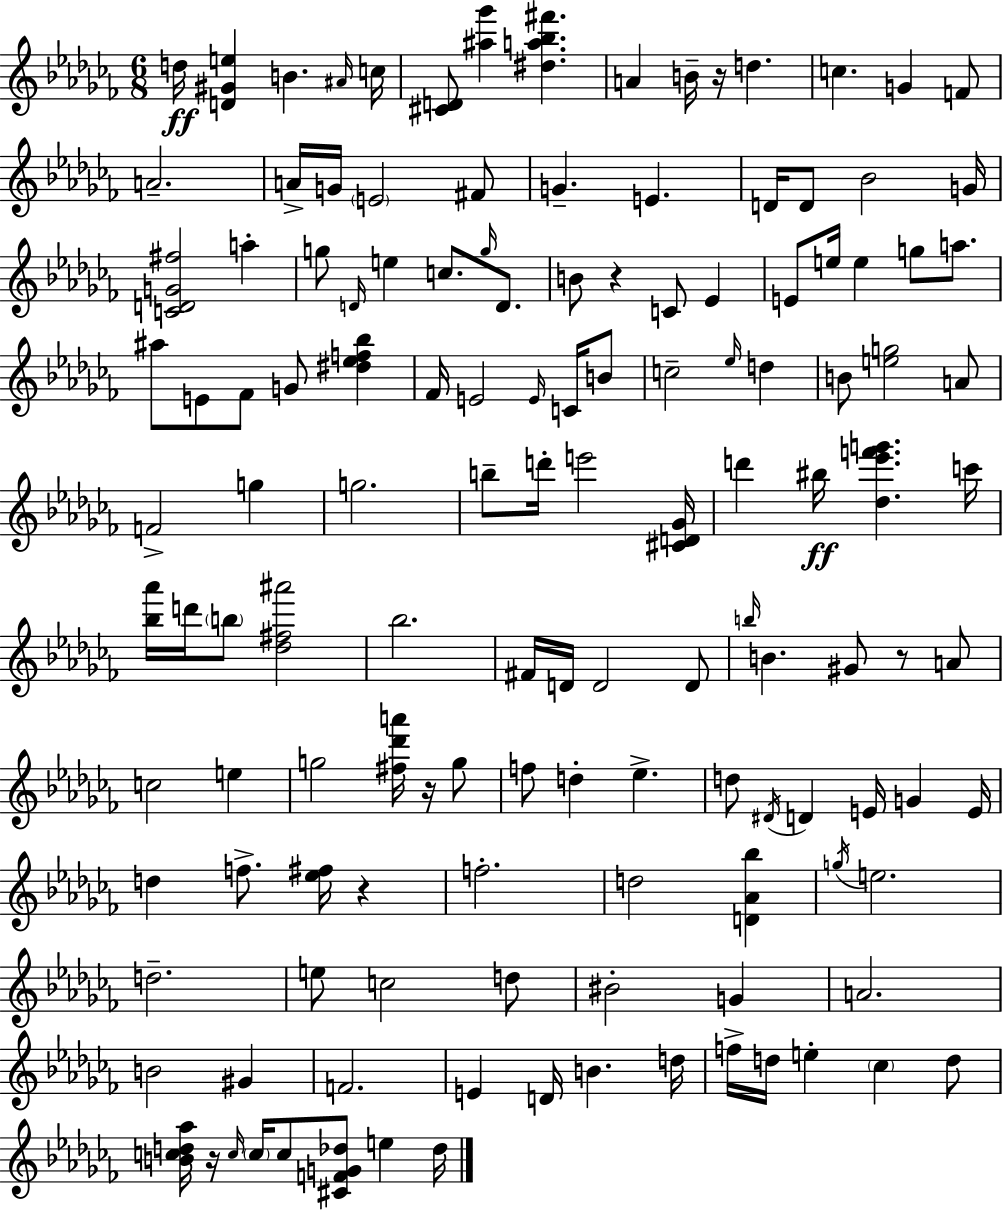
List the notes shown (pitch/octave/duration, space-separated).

D5/s [D4,G#4,E5]/q B4/q. {A#4/s} C5/s [C#4,D4]/e [A#5,Gb6]/q [D#5,A5,Bb5,F#6]/q. A4/q B4/s R/s D5/q. C5/q. G4/q F4/e A4/h. A4/s G4/s E4/h F#4/e G4/q. E4/q. D4/s D4/e Bb4/h G4/s [C4,D4,G4,F#5]/h A5/q G5/e {D4/s} E5/q C5/e. {G5/s} D4/e. B4/e R/q C4/e Eb4/q E4/e E5/s E5/q G5/e A5/e. A#5/e E4/e Fb4/e G4/e [D#5,Eb5,F5,Bb5]/q Fb4/s E4/h {E4/s} C4/s B4/e C5/h {Eb5/s} D5/q B4/e [E5,G5]/h A4/e F4/h G5/q G5/h. B5/e D6/s E6/h [C#4,D4,Gb4]/s D6/q B#5/s [Db5,Eb6,F6,G6]/q. C6/s [Bb5,Ab6]/s D6/s B5/e [Db5,F#5,A#6]/h Bb5/h. F#4/s D4/s D4/h D4/e {B5/s} B4/q. G#4/e R/e A4/e C5/h E5/q G5/h [F#5,Db6,A6]/s R/s G5/e F5/e D5/q Eb5/q. D5/e {D#4/s} D4/q E4/s G4/q E4/s D5/q F5/e. [Eb5,F#5]/s R/q F5/h. D5/h [D4,Ab4,Bb5]/q {G5/s} E5/h. D5/h. E5/e C5/h D5/e B#4/h G4/q A4/h. B4/h G#4/q F4/h. E4/q D4/s B4/q. D5/s F5/s D5/s E5/q Cb5/q D5/e [B4,C5,D5,Ab5]/s R/s {C5/s} C5/s C5/e [C#4,F4,G4,Db5]/e E5/q Db5/s